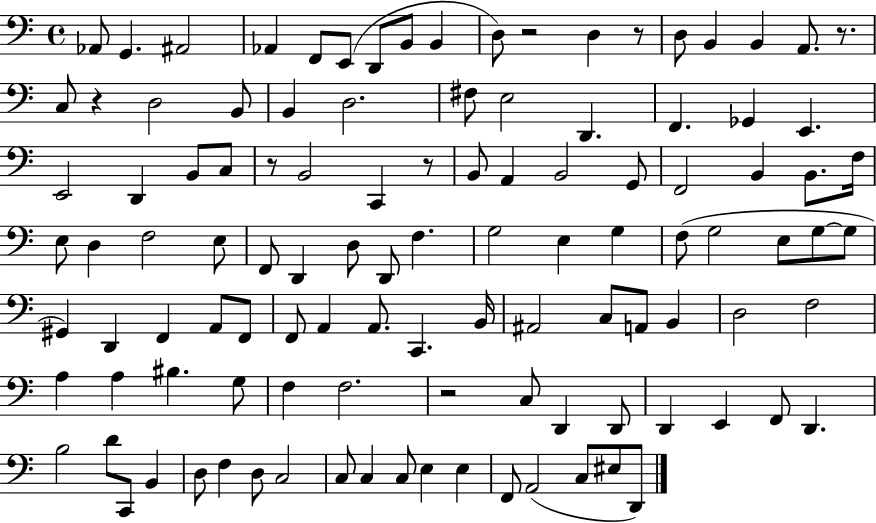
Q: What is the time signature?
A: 4/4